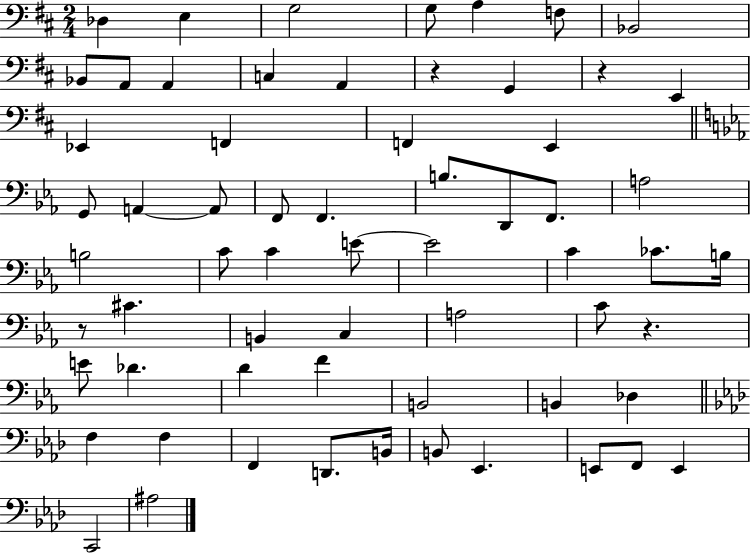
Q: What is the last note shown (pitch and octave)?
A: A#3